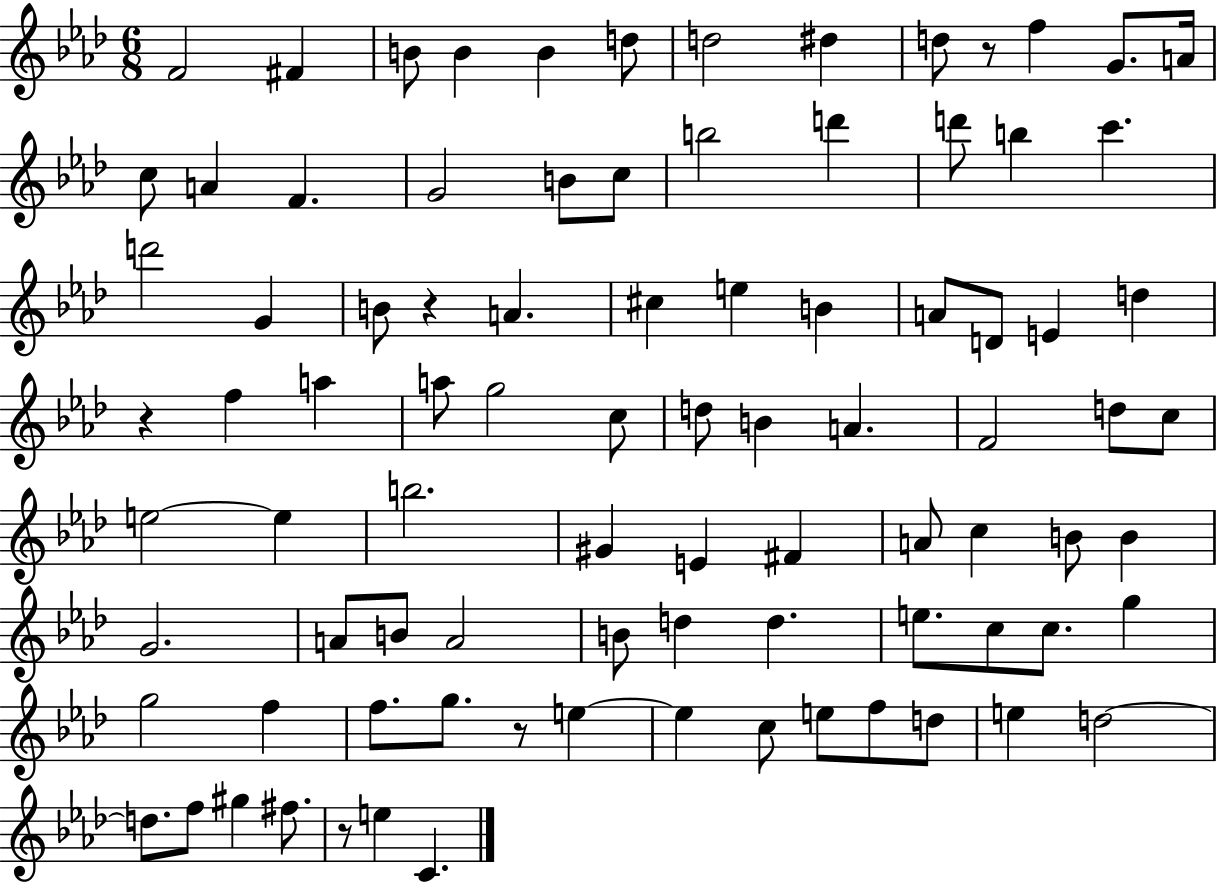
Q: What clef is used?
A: treble